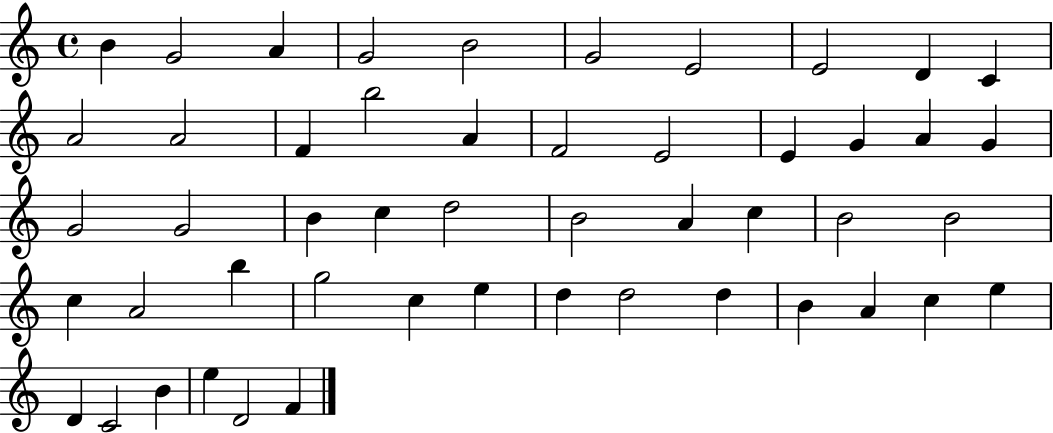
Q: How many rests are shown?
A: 0